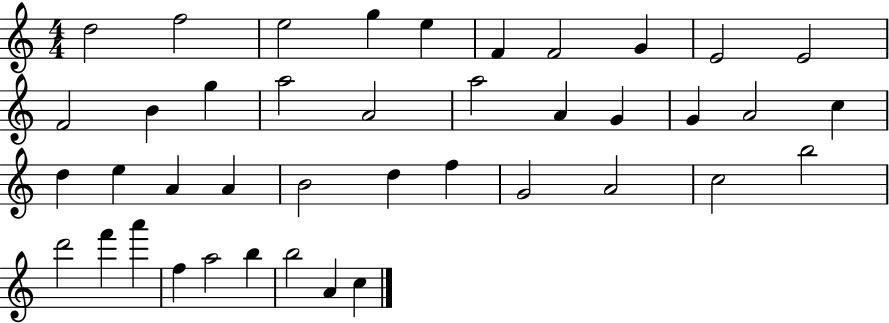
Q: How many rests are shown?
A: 0